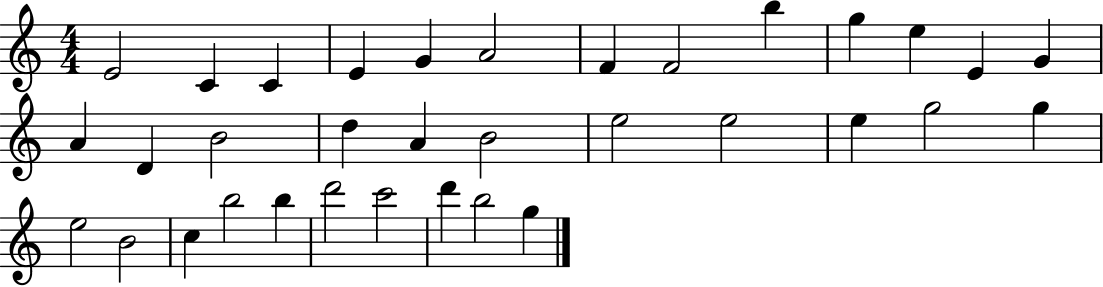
E4/h C4/q C4/q E4/q G4/q A4/h F4/q F4/h B5/q G5/q E5/q E4/q G4/q A4/q D4/q B4/h D5/q A4/q B4/h E5/h E5/h E5/q G5/h G5/q E5/h B4/h C5/q B5/h B5/q D6/h C6/h D6/q B5/h G5/q